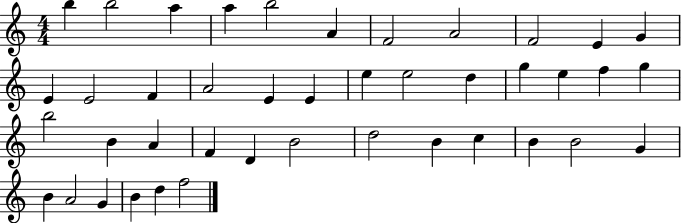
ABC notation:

X:1
T:
M:4/4
L:1/8
K:C
b2 b4 a2 | a2 b4 A2 | F4 A4 | F4 E2 G2 |
E2 E4 F2 | A4 E2 E2 | e2 e4 d2 | g2 e2 f2 g2 |
b4 B2 A2 | F2 D2 B4 | d4 B2 c2 | B2 B4 G2 |
B2 A4 G2 | B2 d2 f4 |]